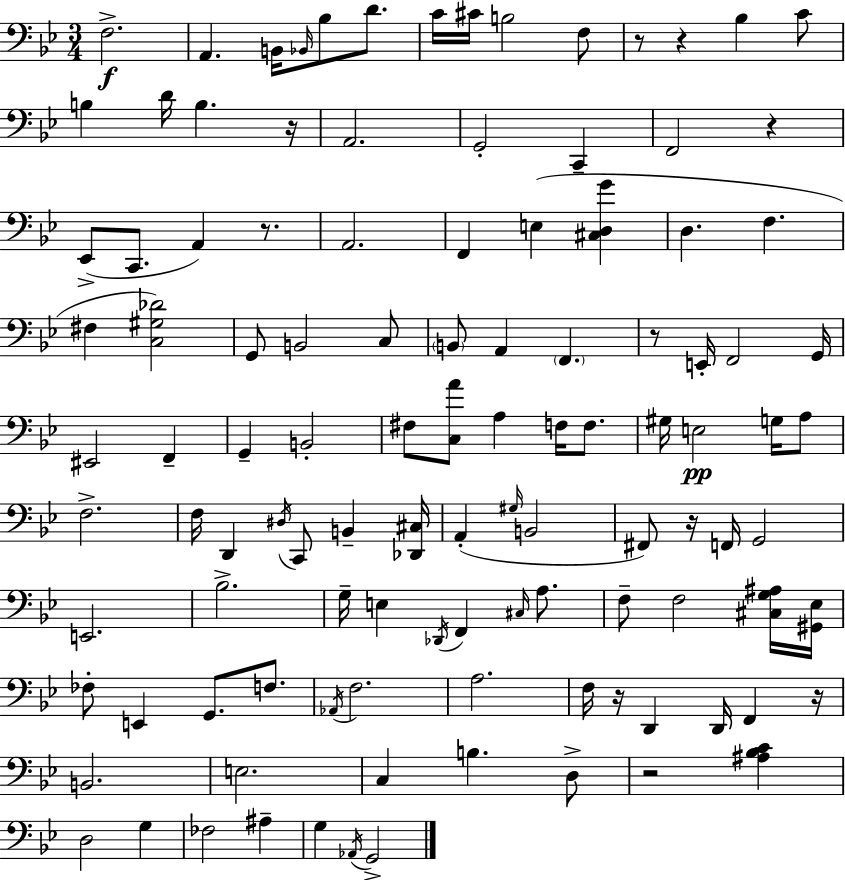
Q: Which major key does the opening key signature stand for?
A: Bb major